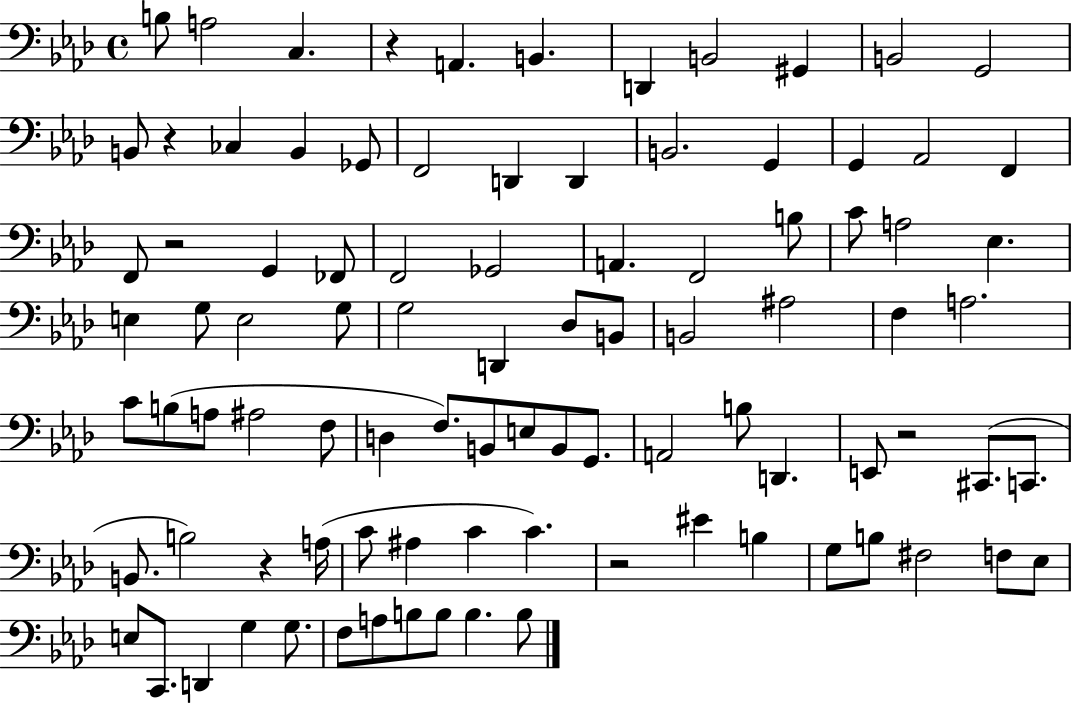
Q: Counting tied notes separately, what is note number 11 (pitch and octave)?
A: B2